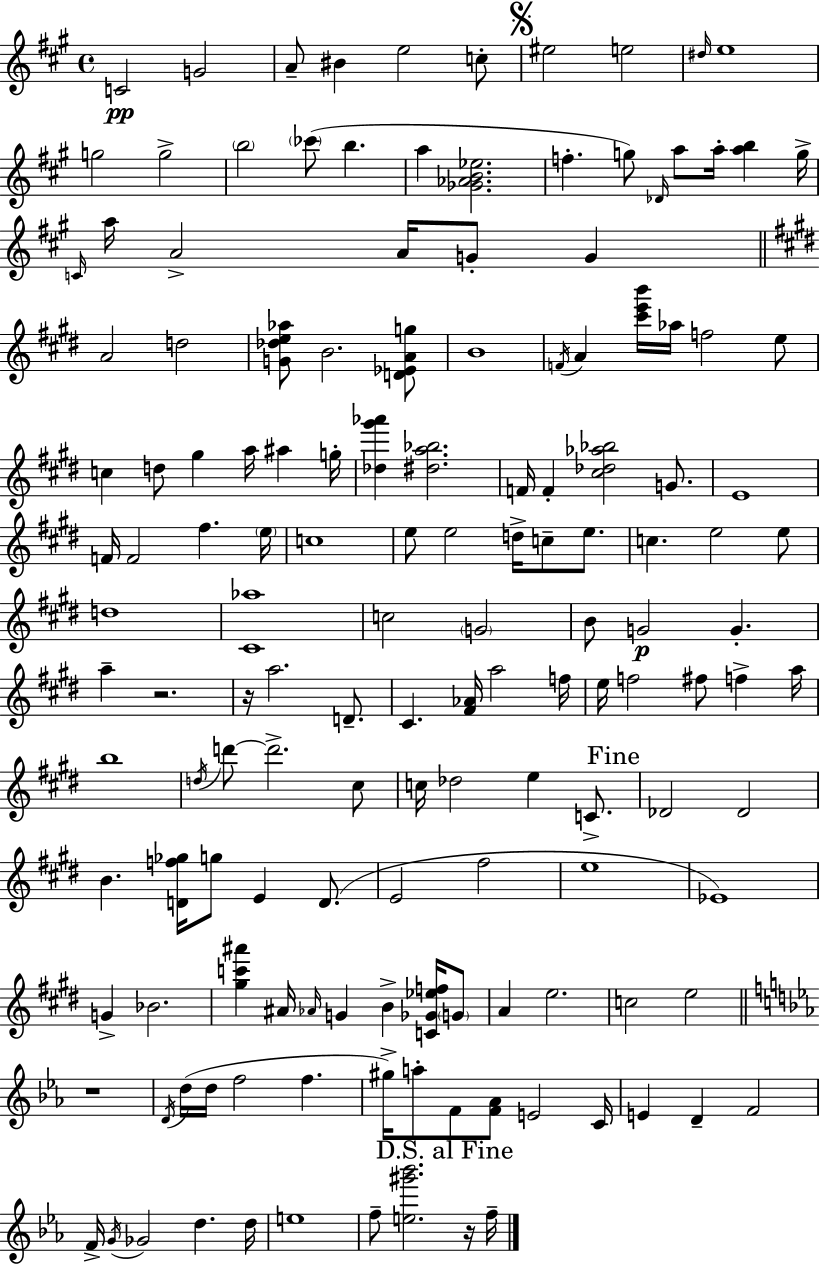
{
  \clef treble
  \time 4/4
  \defaultTimeSignature
  \key a \major
  c'2\pp g'2 | a'8-- bis'4 e''2 c''8-. | \mark \markup { \musicglyph "scripts.segno" } eis''2 e''2 | \grace { dis''16 } e''1 | \break g''2 g''2-> | \parenthesize b''2 \parenthesize ces'''8( b''4. | a''4 <ges' aes' b' ees''>2. | f''4.-. g''8) \grace { des'16 } a''8 a''16-. <a'' b''>4 g''16-> | \break \grace { c'16 } a''16 a'2-> a'16 g'8-. g'4 | \bar "||" \break \key e \major a'2 d''2 | <g' des'' e'' aes''>8 b'2. <d' ees' a' g''>8 | b'1 | \acciaccatura { f'16 } a'4 <cis''' e''' b'''>16 aes''16 f''2 e''8 | \break c''4 d''8 gis''4 a''16 ais''4 g''16-. | <des'' gis''' aes'''>4 <dis'' a'' bes''>2. | f'16 f'4-. <cis'' des'' aes'' bes''>2 g'8. | e'1 | \break f'16 f'2 fis''4. \parenthesize e''16 | c''1 | e''8 e''2 d''16-> c''8-- e''8. | c''4. e''2 e''8 | \break d''1 | <cis' aes''>1 | c''2 \parenthesize g'2 | b'8 g'2\p g'4.-. | \break a''4-- r2. | r16 a''2. d'8.-- | cis'4. <fis' aes'>16 a''2 f''16 | e''16 f''2 fis''8 f''4-> a''16 | \break b''1 | \acciaccatura { d''16 } d'''8~ d'''2.-> cis''8 | c''16 des''2 e''4 c'8.-> | \once \override Score.RehearsalMark.break-visibility = #begin-of-line-invisible \once \override Score.RehearsalMark.self-alignment-X = #RIGHT \mark "Fine" des'2 des'2 | \break b'4. <d' f'' ges''>16 g''8 e'4 d'8.( | e'2 fis''2 | e''1 | ees'1) | \break g'4-> bes'2. | <gis'' c''' ais'''>4 ais'16 \grace { aes'16 } g'4 b'4-> <c' ges' ees'' f''>16 \parenthesize g'8 | a'4 e''2. | c''2 e''2 | \break \bar "||" \break \key ees \major r1 | \acciaccatura { d'16 } d''16( d''16 f''2 f''4. | gis''16->) a''8-. f'8 <f' aes'>8 e'2 c'16 | e'4 d'4-- f'2 | \break f'16-> \acciaccatura { g'16 } ges'2 d''4. d''16 | e''1 | f''8-- <e'' gis''' bes'''>2. r16 f''16-- | \once \override Score.RehearsalMark.break-visibility = #begin-of-line-invisible \once \override Score.RehearsalMark.self-alignment-X = #RIGHT \mark "D.S. al Fine" \bar "|."
}